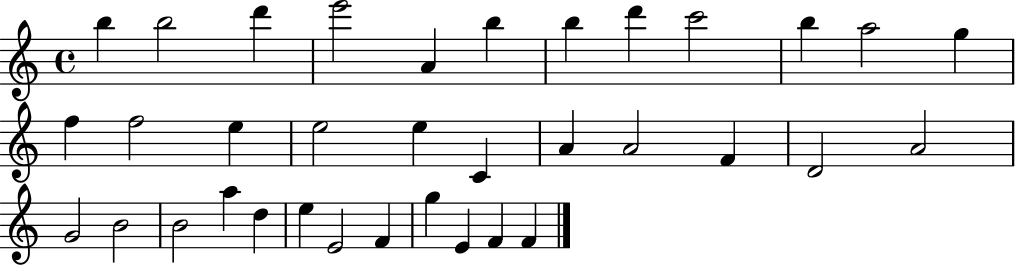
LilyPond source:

{
  \clef treble
  \time 4/4
  \defaultTimeSignature
  \key c \major
  b''4 b''2 d'''4 | e'''2 a'4 b''4 | b''4 d'''4 c'''2 | b''4 a''2 g''4 | \break f''4 f''2 e''4 | e''2 e''4 c'4 | a'4 a'2 f'4 | d'2 a'2 | \break g'2 b'2 | b'2 a''4 d''4 | e''4 e'2 f'4 | g''4 e'4 f'4 f'4 | \break \bar "|."
}